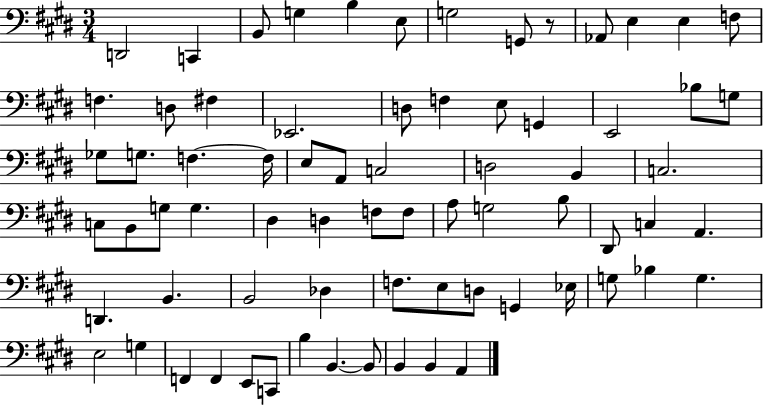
D2/h C2/q B2/e G3/q B3/q E3/e G3/h G2/e R/e Ab2/e E3/q E3/q F3/e F3/q. D3/e F#3/q Eb2/h. D3/e F3/q E3/e G2/q E2/h Bb3/e G3/e Gb3/e G3/e. F3/q. F3/s E3/e A2/e C3/h D3/h B2/q C3/h. C3/e B2/e G3/e G3/q. D#3/q D3/q F3/e F3/e A3/e G3/h B3/e D#2/e C3/q A2/q. D2/q. B2/q. B2/h Db3/q F3/e. E3/e D3/e G2/q Eb3/s G3/e Bb3/q G3/q. E3/h G3/q F2/q F2/q E2/e C2/e B3/q B2/q. B2/e B2/q B2/q A2/q